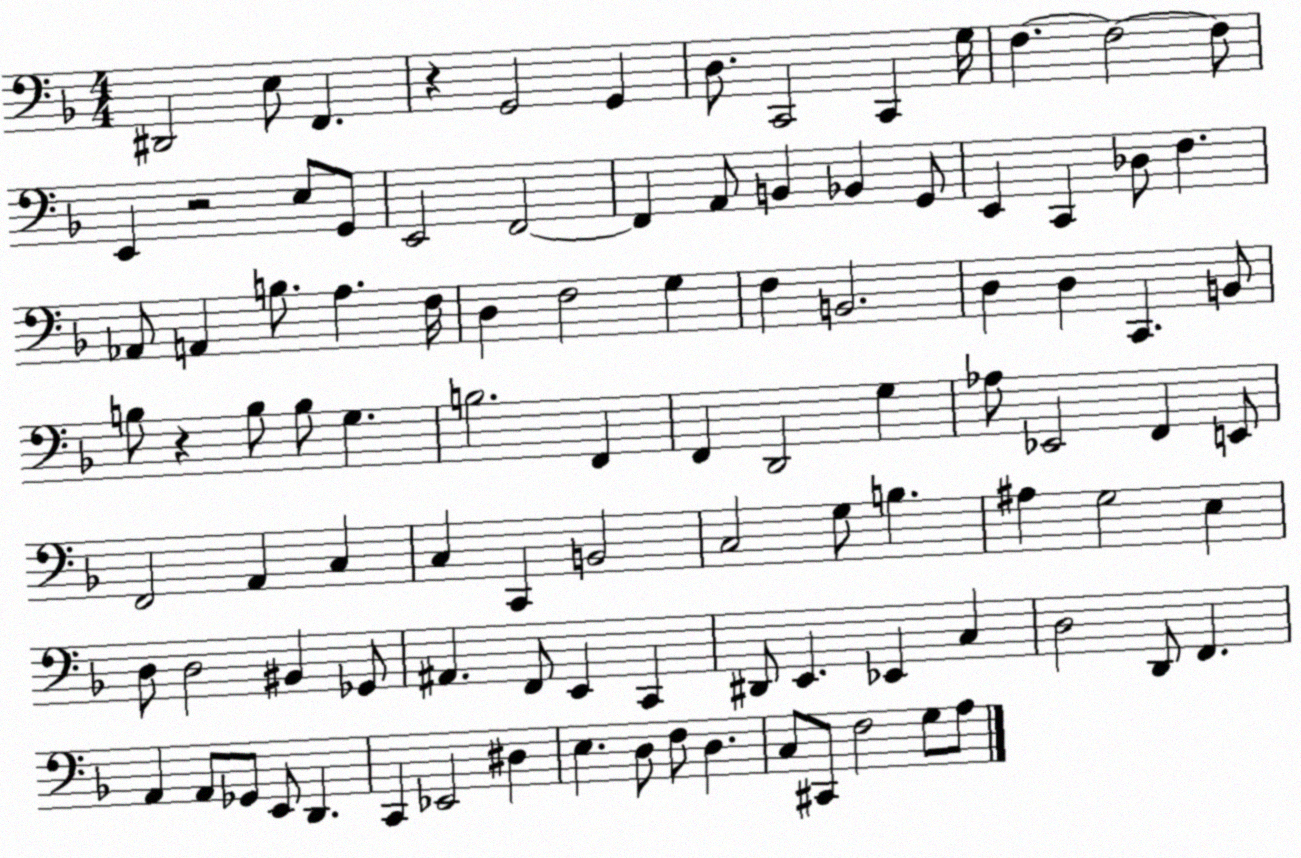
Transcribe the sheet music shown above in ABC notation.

X:1
T:
M:4/4
L:1/8
K:F clef=bass
^D,,4 E, F,,3 | z2 G,,4 G,,2 | D,3/2 C,,4 C,,2 G,/2 | F,3- F,4- F, |
E,,2 z4 E, G,, | E,,4 F,,4- | F,,2 A,, =B,,2 _B,,2 G,, | E,,2 C,,2 _D, F,3 |
_A,, =A,,2 =B,3/2 =A,3 F,/2 | D,2 F,4 G,2 | F,2 =B,,6 | D,2 D,2 C,,3 =B,, |
=B, z2 =B, =B, G,3 | =B,6 F,,2 | F,,2 D,,4 G,2 | _A, _E,,4 F,,2 =E,, |
F,,4 A,,2 C,2 | C,2 C,,2 =B,,4 | C,4 G, =B,3 | ^A,2 G,4 E,2 |
D, D,4 ^B,,2 _G,, | ^A,,3 F,, E,,2 C,,2 | ^D,, E,,3 _E,,2 C,2 | D,4 D,, F,,3 |
A,,2 A,, _G,, E,, D,,3 | C,,2 _E,,4 ^D,2 | E,3 D, F, D,3 | C, ^C,, F,4 G, A, |]